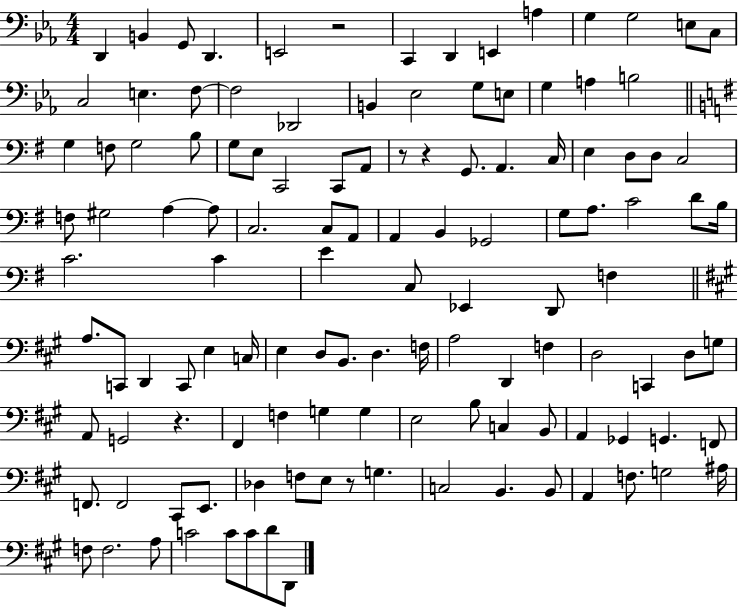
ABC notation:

X:1
T:
M:4/4
L:1/8
K:Eb clef=bass
D,,2 =B,,2 G,, D,,3 | =E,,4 z4 | C,,2 D,,2 =E,,2 =A,2 | G,2 G,4 =E, C, |
C,4 =E,3 F,- | F,4 _D,,4 | =B,,2 E,4 G, =E, | G,2 =A,2 =B,4 ||
K:G clef=bass
G,2 =F, G,4 B, | G, E, C,,4 C,, A,, | z z2 G,,3/2 A,,3 C,/2 | E,2 D, D, C,4 |
=F, ^G,4 A,2- A, | C,6 C, A,, | A,,2 B,,2 _G,,4 | G, A,3/2 C4 D B,/2 |
C6 C2 | E2 C, _E,,2 D,, =F,2 ||
K:A clef=bass
A,3/2 =C,, D,,2 =C,, E,2 =C,/2 | E,2 D, B,,3/2 D,3 =F,/2 | A,4 D,,2 =F,2 | D,4 =C,,2 D, =G, |
A,, =G,,4 z3 | F,,2 =F,2 =G,2 =G,2 | E,4 B, =C,2 B,, | A,,2 _G,,2 =G,,3 =F,, |
=F,,3/2 =F,,4 C,, E,,3/2 | _D,2 =F, E, z =G,3 | =C,4 B,,3 B,, | A,,2 =F,3/2 =G,4 ^A,/2 |
=F, =F,6 A, | =C4 =C =C D D,, |]